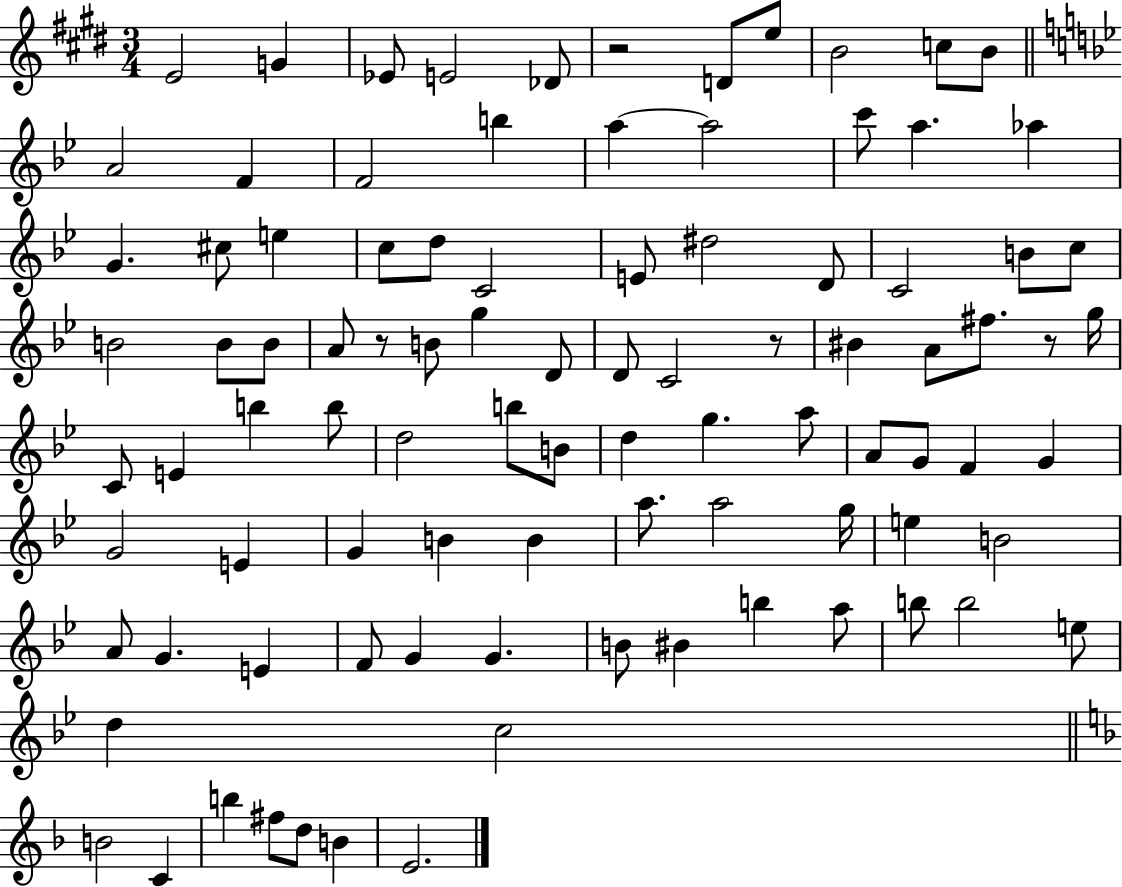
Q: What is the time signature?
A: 3/4